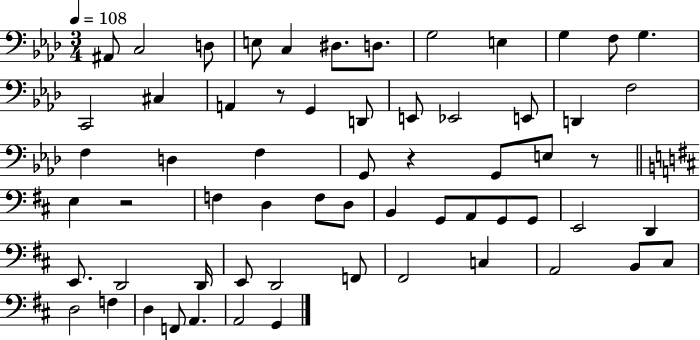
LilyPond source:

{
  \clef bass
  \numericTimeSignature
  \time 3/4
  \key aes \major
  \tempo 4 = 108
  ais,8 c2 d8 | e8 c4 dis8. d8. | g2 e4 | g4 f8 g4. | \break c,2 cis4 | a,4 r8 g,4 d,8 | e,8 ees,2 e,8 | d,4 f2 | \break f4 d4 f4 | g,8 r4 g,8 e8 r8 | \bar "||" \break \key d \major e4 r2 | f4 d4 f8 d8 | b,4 g,8 a,8 g,8 g,8 | e,2 d,4 | \break e,8. d,2 d,16 | e,8 d,2 f,8 | fis,2 c4 | a,2 b,8 cis8 | \break d2 f4 | d4 f,8 a,4. | a,2 g,4 | \bar "|."
}